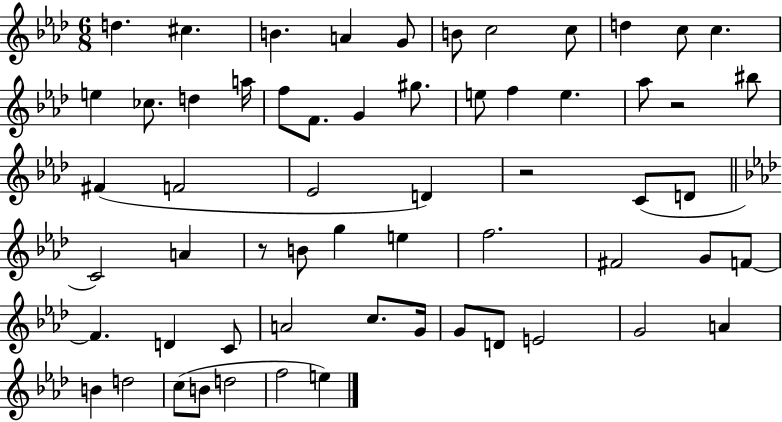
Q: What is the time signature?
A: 6/8